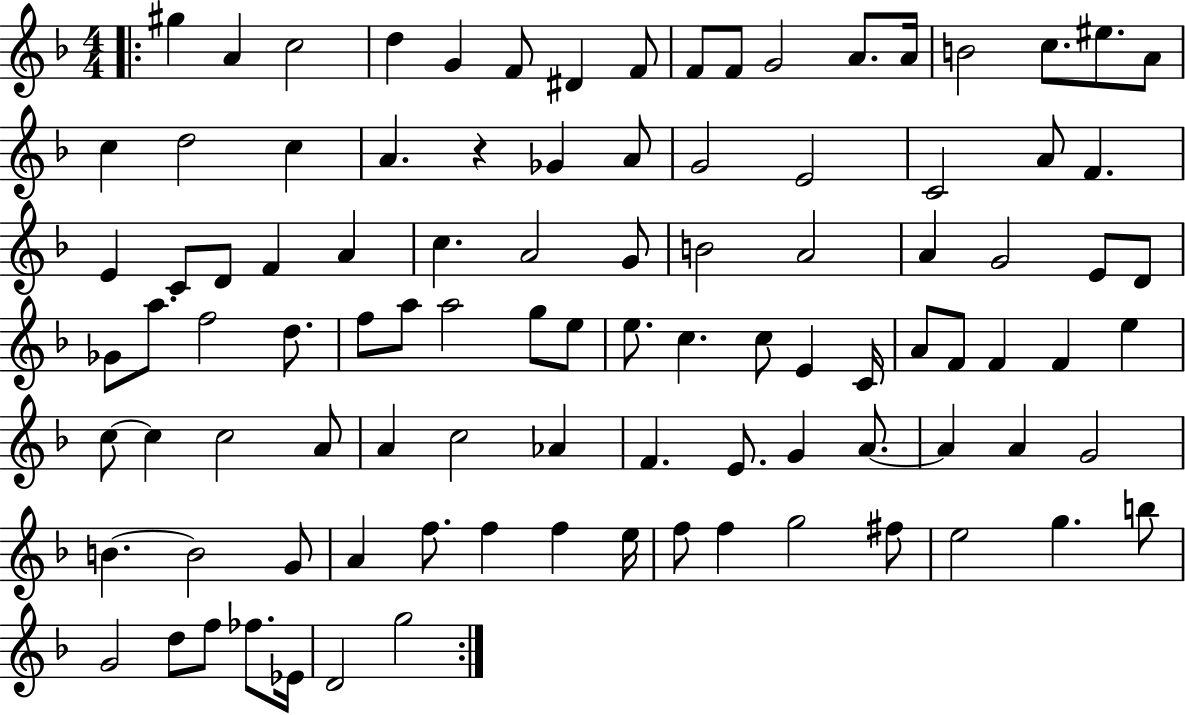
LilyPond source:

{
  \clef treble
  \numericTimeSignature
  \time 4/4
  \key f \major
  \repeat volta 2 { \bar ".|:" gis''4 a'4 c''2 | d''4 g'4 f'8 dis'4 f'8 | f'8 f'8 g'2 a'8. a'16 | b'2 c''8. eis''8. a'8 | \break c''4 d''2 c''4 | a'4. r4 ges'4 a'8 | g'2 e'2 | c'2 a'8 f'4. | \break e'4 c'8 d'8 f'4 a'4 | c''4. a'2 g'8 | b'2 a'2 | a'4 g'2 e'8 d'8 | \break ges'8 a''8. f''2 d''8. | f''8 a''8 a''2 g''8 e''8 | e''8. c''4. c''8 e'4 c'16 | a'8 f'8 f'4 f'4 e''4 | \break c''8~ c''4 c''2 a'8 | a'4 c''2 aes'4 | f'4. e'8. g'4 a'8.~ | a'4 a'4 g'2 | \break b'4.~ b'2 g'8 | a'4 f''8. f''4 f''4 e''16 | f''8 f''4 g''2 fis''8 | e''2 g''4. b''8 | \break g'2 d''8 f''8 fes''8. ees'16 | d'2 g''2 | }
}